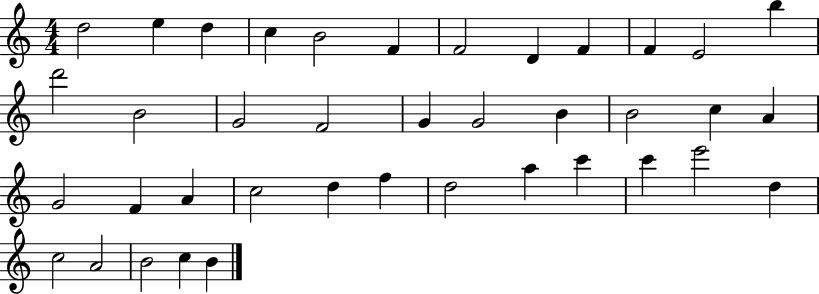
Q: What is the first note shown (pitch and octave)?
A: D5